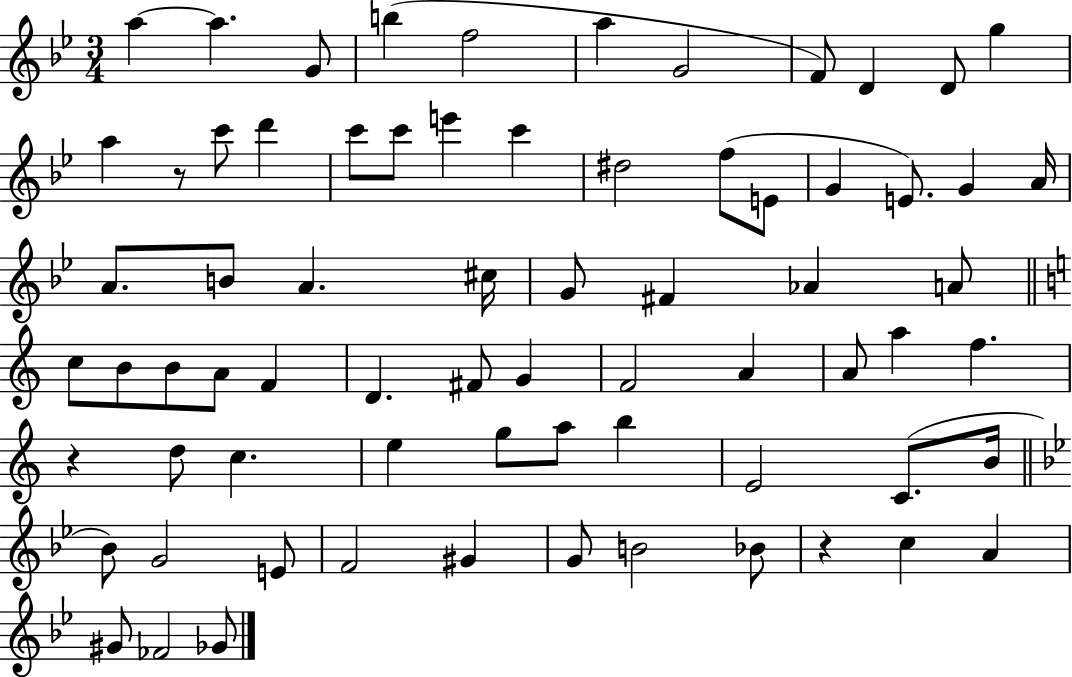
{
  \clef treble
  \numericTimeSignature
  \time 3/4
  \key bes \major
  a''4~ a''4. g'8 | b''4( f''2 | a''4 g'2 | f'8) d'4 d'8 g''4 | \break a''4 r8 c'''8 d'''4 | c'''8 c'''8 e'''4 c'''4 | dis''2 f''8( e'8 | g'4 e'8.) g'4 a'16 | \break a'8. b'8 a'4. cis''16 | g'8 fis'4 aes'4 a'8 | \bar "||" \break \key c \major c''8 b'8 b'8 a'8 f'4 | d'4. fis'8 g'4 | f'2 a'4 | a'8 a''4 f''4. | \break r4 d''8 c''4. | e''4 g''8 a''8 b''4 | e'2 c'8.( b'16 | \bar "||" \break \key bes \major bes'8) g'2 e'8 | f'2 gis'4 | g'8 b'2 bes'8 | r4 c''4 a'4 | \break gis'8 fes'2 ges'8 | \bar "|."
}